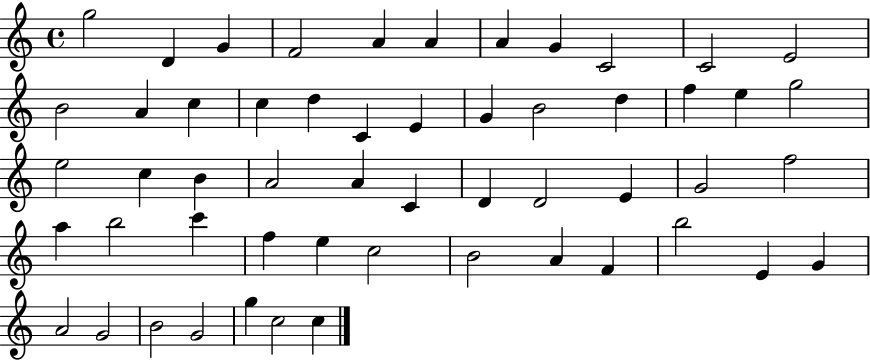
{
  \clef treble
  \time 4/4
  \defaultTimeSignature
  \key c \major
  g''2 d'4 g'4 | f'2 a'4 a'4 | a'4 g'4 c'2 | c'2 e'2 | \break b'2 a'4 c''4 | c''4 d''4 c'4 e'4 | g'4 b'2 d''4 | f''4 e''4 g''2 | \break e''2 c''4 b'4 | a'2 a'4 c'4 | d'4 d'2 e'4 | g'2 f''2 | \break a''4 b''2 c'''4 | f''4 e''4 c''2 | b'2 a'4 f'4 | b''2 e'4 g'4 | \break a'2 g'2 | b'2 g'2 | g''4 c''2 c''4 | \bar "|."
}